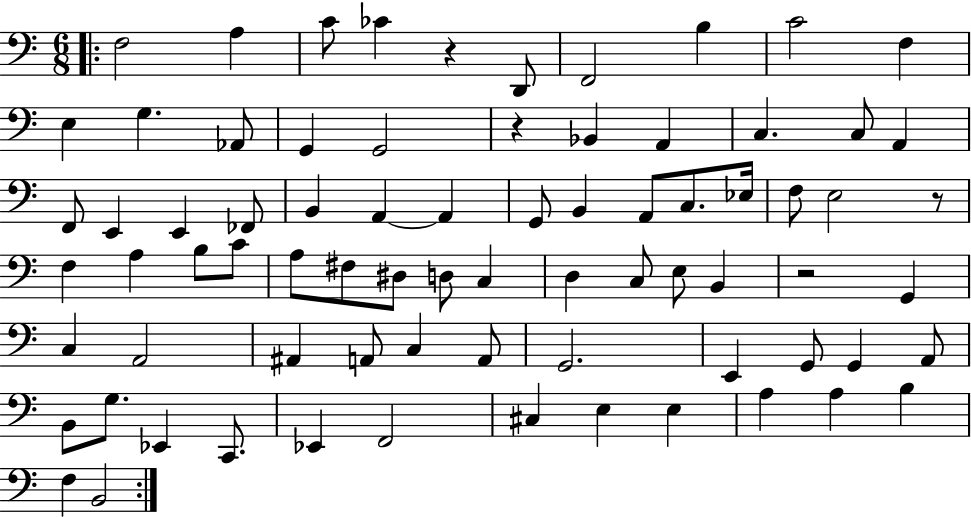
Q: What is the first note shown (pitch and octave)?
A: F3